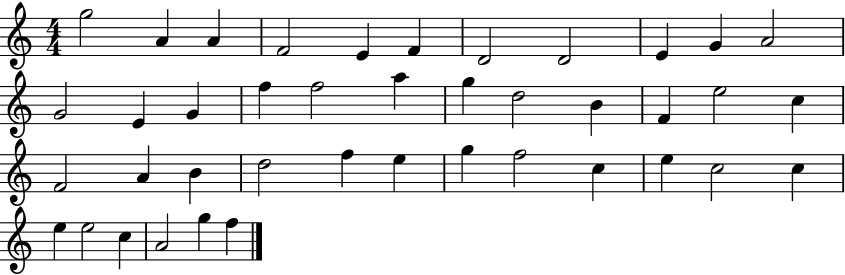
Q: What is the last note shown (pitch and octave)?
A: F5